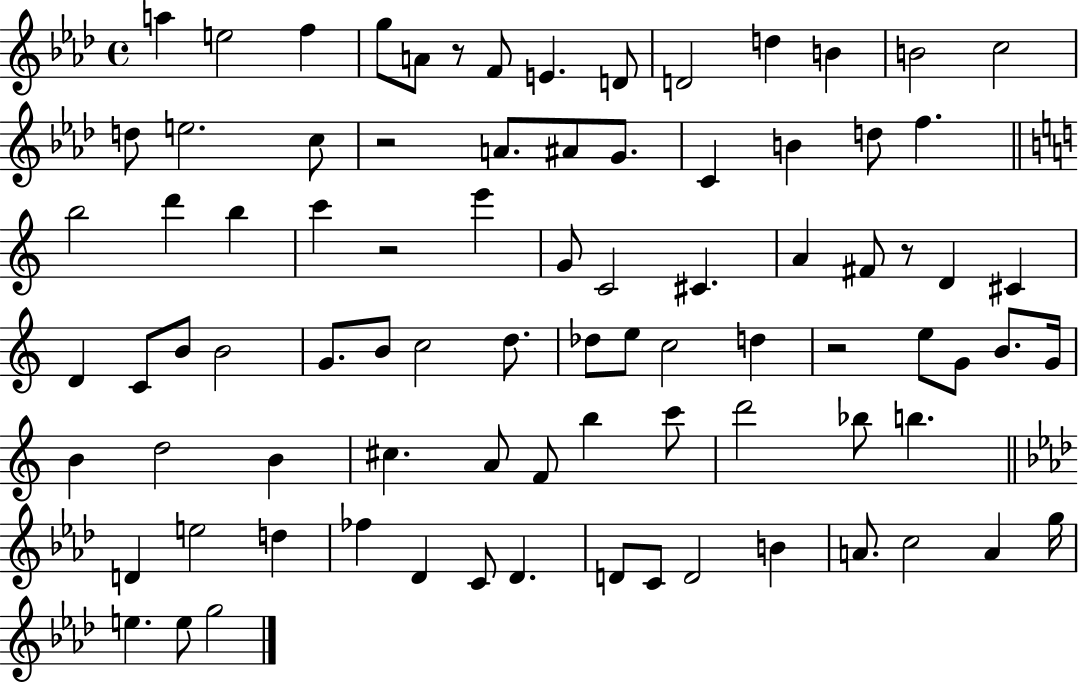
{
  \clef treble
  \time 4/4
  \defaultTimeSignature
  \key aes \major
  a''4 e''2 f''4 | g''8 a'8 r8 f'8 e'4. d'8 | d'2 d''4 b'4 | b'2 c''2 | \break d''8 e''2. c''8 | r2 a'8. ais'8 g'8. | c'4 b'4 d''8 f''4. | \bar "||" \break \key c \major b''2 d'''4 b''4 | c'''4 r2 e'''4 | g'8 c'2 cis'4. | a'4 fis'8 r8 d'4 cis'4 | \break d'4 c'8 b'8 b'2 | g'8. b'8 c''2 d''8. | des''8 e''8 c''2 d''4 | r2 e''8 g'8 b'8. g'16 | \break b'4 d''2 b'4 | cis''4. a'8 f'8 b''4 c'''8 | d'''2 bes''8 b''4. | \bar "||" \break \key aes \major d'4 e''2 d''4 | fes''4 des'4 c'8 des'4. | d'8 c'8 d'2 b'4 | a'8. c''2 a'4 g''16 | \break e''4. e''8 g''2 | \bar "|."
}